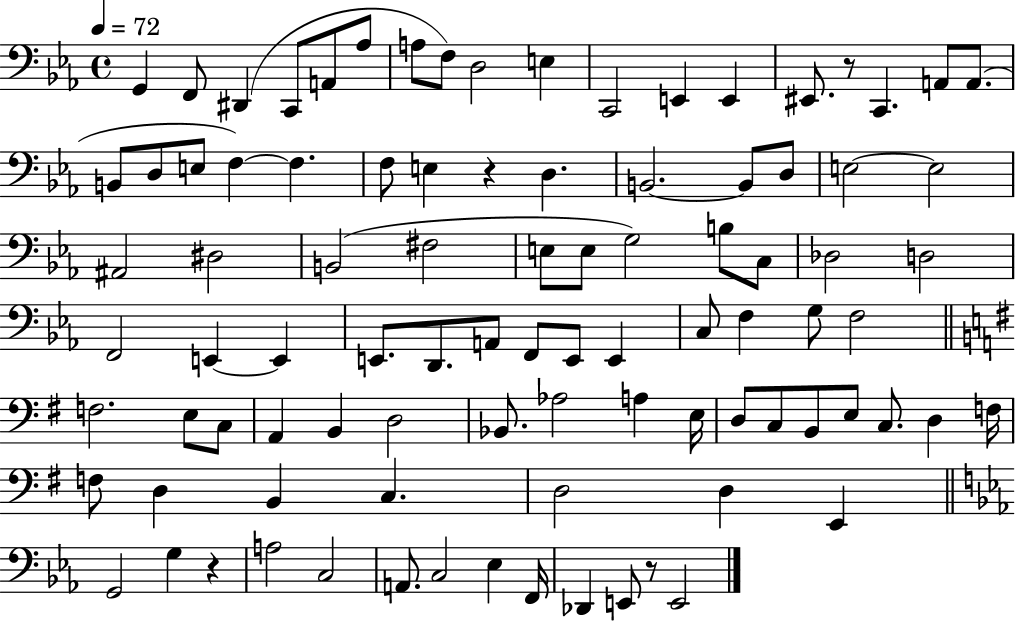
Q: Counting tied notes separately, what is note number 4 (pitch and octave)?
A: C2